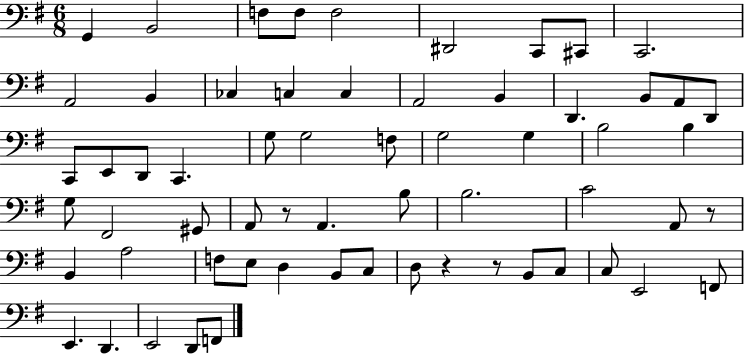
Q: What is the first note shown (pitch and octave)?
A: G2